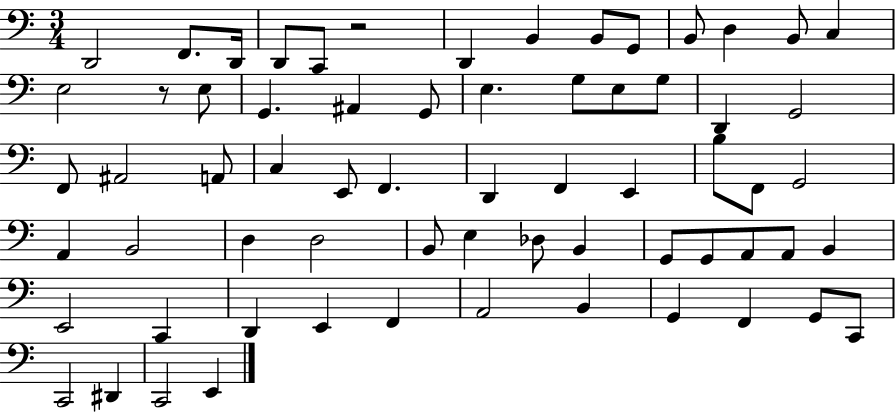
{
  \clef bass
  \numericTimeSignature
  \time 3/4
  \key c \major
  d,2 f,8. d,16 | d,8 c,8 r2 | d,4 b,4 b,8 g,8 | b,8 d4 b,8 c4 | \break e2 r8 e8 | g,4. ais,4 g,8 | e4. g8 e8 g8 | d,4 g,2 | \break f,8 ais,2 a,8 | c4 e,8 f,4. | d,4 f,4 e,4 | b8 f,8 g,2 | \break a,4 b,2 | d4 d2 | b,8 e4 des8 b,4 | g,8 g,8 a,8 a,8 b,4 | \break e,2 c,4 | d,4 e,4 f,4 | a,2 b,4 | g,4 f,4 g,8 c,8 | \break c,2 dis,4 | c,2 e,4 | \bar "|."
}